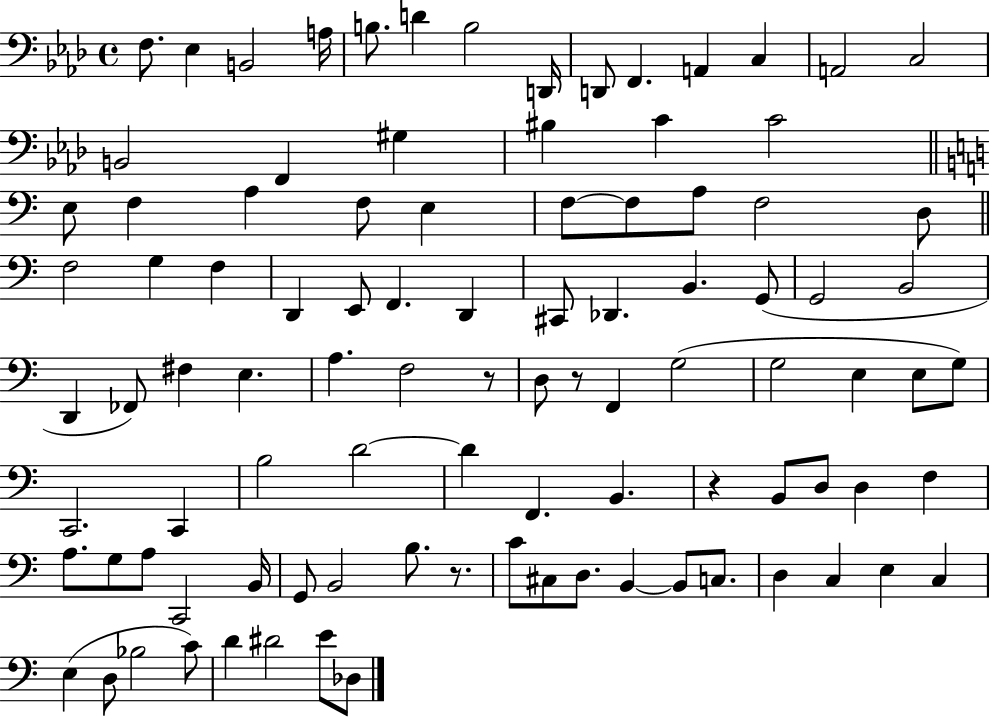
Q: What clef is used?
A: bass